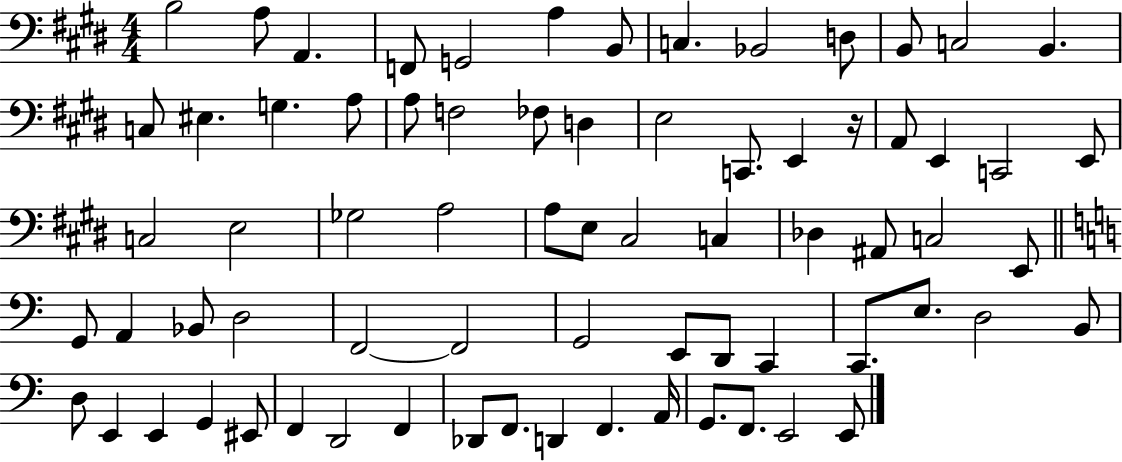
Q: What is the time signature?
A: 4/4